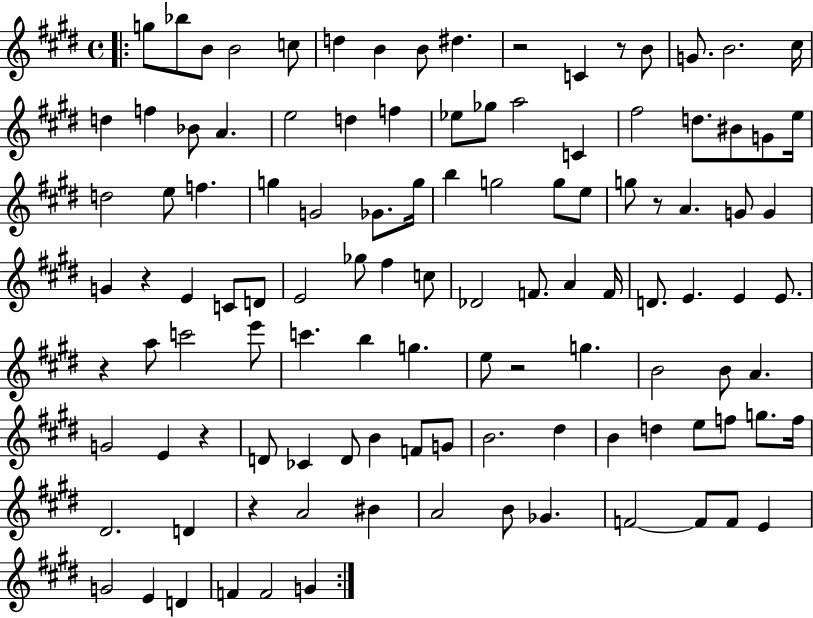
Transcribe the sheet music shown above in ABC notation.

X:1
T:
M:C
L:1/8
K:E
|: =g _b =B =B4 =c | =d2 B2 B ^d3 | z4 =C2 z B | =G3/2 B6 c/2 |
=d2 =f2 _B A3 | e4 =d2 =f2 | _e _g a4 =C2 | f4 =d3/2 ^B =G e/2 |
=d4 e =f3 | =g2 =G4 _G3/2 =g/2 | b2 =g4 =g e | =g z A3 =G =G2 |
=G2 z2 E2 =C =D | E4 _g f2 =c | _D4 =F3/2 A2 =F/2 | =D3/2 E3 E2 E3/2 |
z2 a =c'4 e' | =c'3 b2 =g3 | e z4 =g3 | B4 B A3 |
=G4 E2 z2 | =D _C2 =D B2 =F =G | B6 d2 | B2 =d2 e =f =g3/2 =f/2 |
D6 =D2 | z2 A4 ^B2 | A4 B _G3 | =F4- =F =F E2 |
=G4 E2 =D2 | =F2 =F4 =G2 :|